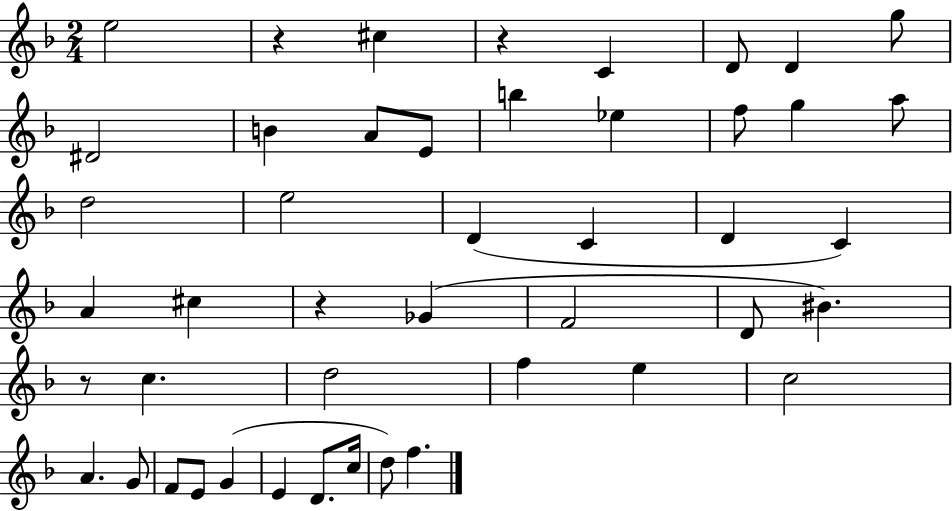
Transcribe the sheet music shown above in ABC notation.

X:1
T:
M:2/4
L:1/8
K:F
e4 | z2 ^c2 | z2 C2 | D D2 g |
^D4 | =B2 A E | =b2 _e2 | f g2 a |
d4 | e4 | (D2 C2 | D2 C2) |
A2 ^c2 | z2 (_G2 | F4 | D ^B3) |
z c3 | d4 | f2 e2 | c4 |
A3 G | F E (G2 | E2 D3/2 c/2 | d) f3 |]